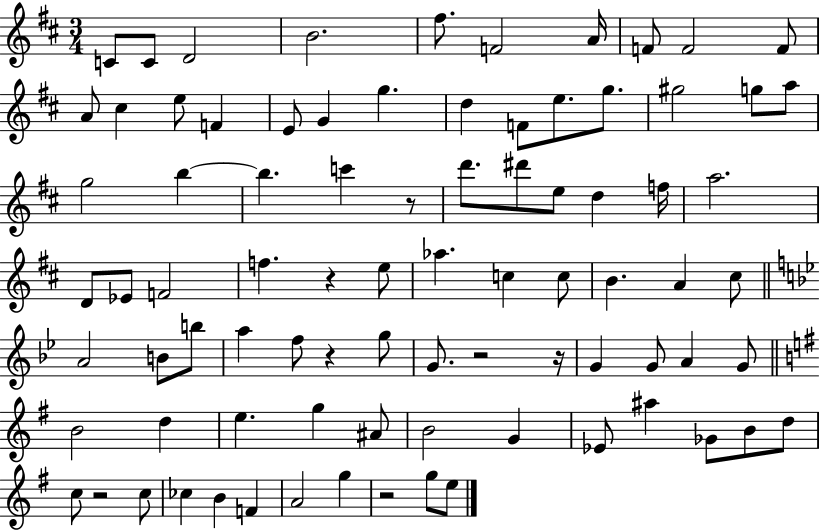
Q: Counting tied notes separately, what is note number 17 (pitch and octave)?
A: G5